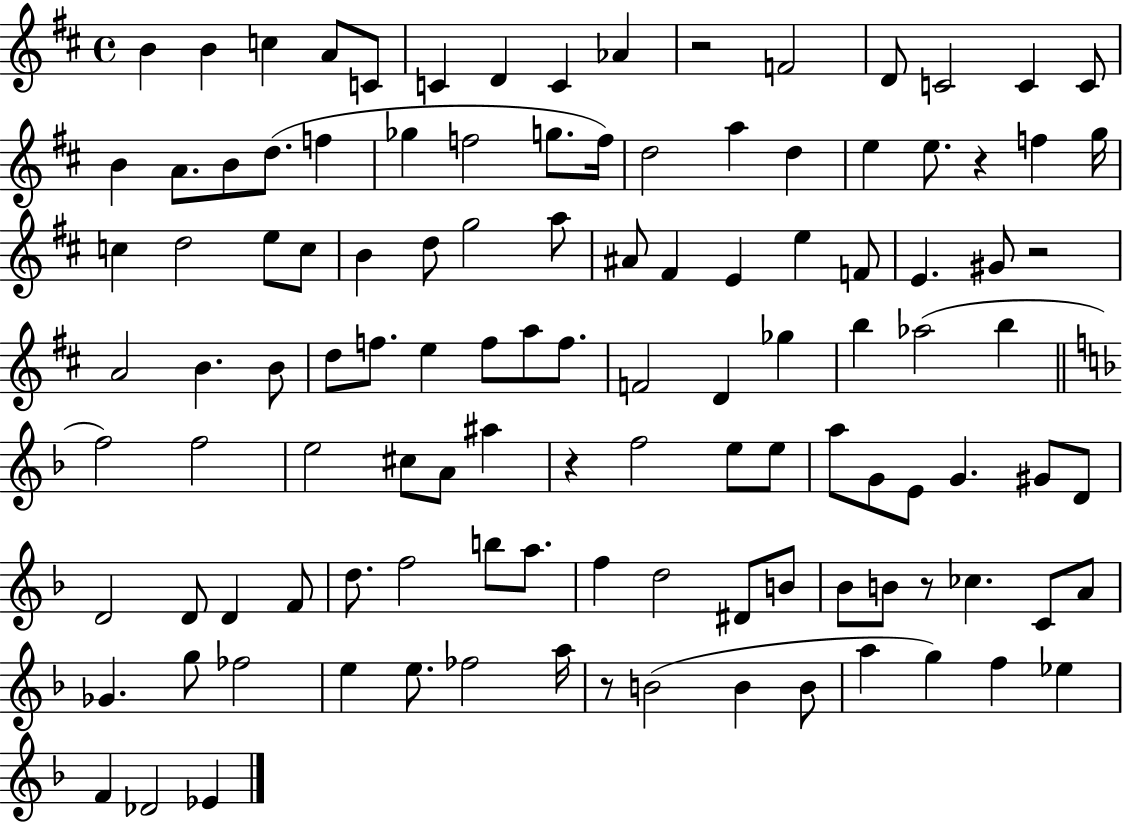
X:1
T:
M:C
L:1/8
K:D
B2 B2 =c2 A =C | =C2 D2 =C2 _A2 | z4 =F4 | D =C4 =C2 =C |
B2 A3/2 B (d3/2 =f2 | _g2 =f4 =g3/2 =f/2) | d4 a2 d2 | e2 e3/2 z2 =f2 g/2 |
=c2 d4 e =c | B2 d g4 a | ^A F2 E2 e2 =F | E3 ^G z4 |
A4 B3 B | d =f3/2 e2 =f a =f3/2 | =F4 D2 _g2 | b2 (_a4 b2 ||
K:Dm
f4) f4 | e4 ^c A ^a2 | z2 f4 e e | a G E G3 ^G D |
D4 D D2 F | d3/2 f4 =b a3/2 | f2 d4 ^D =B | B =B z _c3 =C A |
_G3 =g _f4 | e2 e3/2 _f4 a/2 | z (=B4 =B2 =B | a2 g2) f2 _e2 |
F2 _D4 _E2 |]